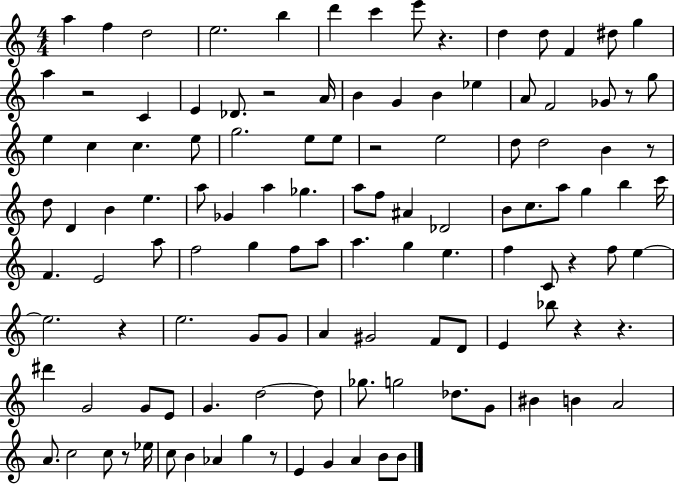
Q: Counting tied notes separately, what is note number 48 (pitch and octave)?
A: A#4